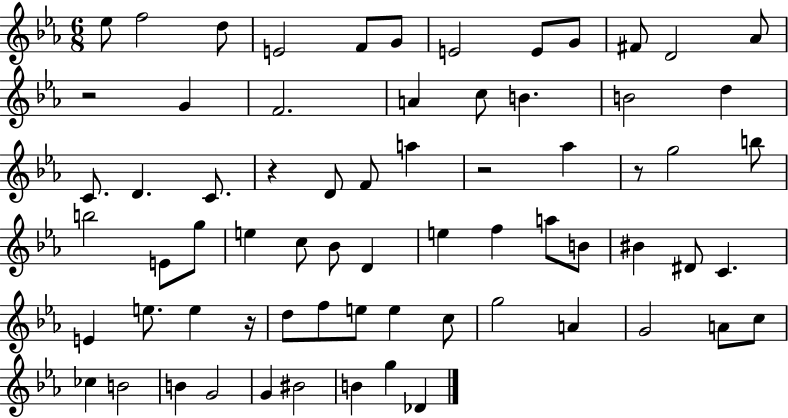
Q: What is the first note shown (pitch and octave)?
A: Eb5